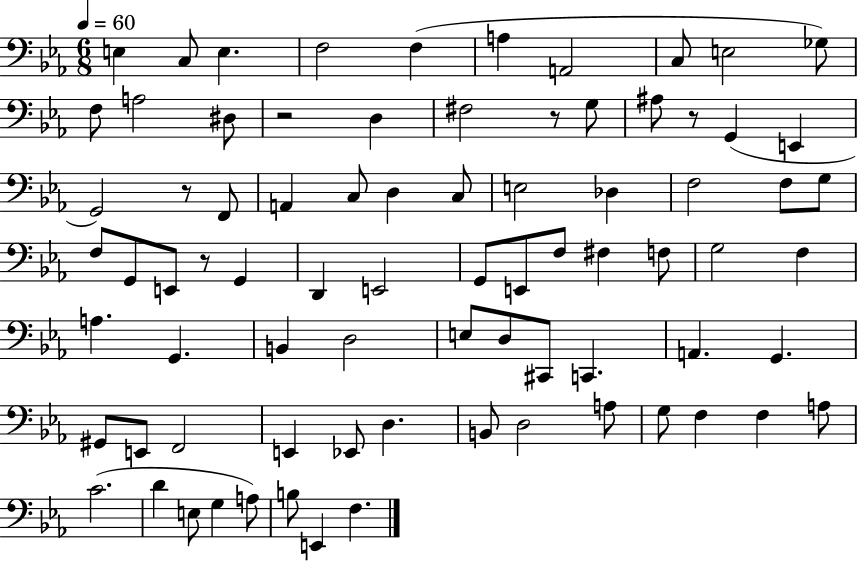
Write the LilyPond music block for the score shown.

{
  \clef bass
  \numericTimeSignature
  \time 6/8
  \key ees \major
  \tempo 4 = 60
  e4 c8 e4. | f2 f4( | a4 a,2 | c8 e2 ges8) | \break f8 a2 dis8 | r2 d4 | fis2 r8 g8 | ais8 r8 g,4( e,4 | \break g,2) r8 f,8 | a,4 c8 d4 c8 | e2 des4 | f2 f8 g8 | \break f8 g,8 e,8 r8 g,4 | d,4 e,2 | g,8 e,8 f8 fis4 f8 | g2 f4 | \break a4. g,4. | b,4 d2 | e8 d8 cis,8 c,4. | a,4. g,4. | \break gis,8 e,8 f,2 | e,4 ees,8 d4. | b,8 d2 a8 | g8 f4 f4 a8 | \break c'2.( | d'4 e8 g4 a8) | b8 e,4 f4. | \bar "|."
}